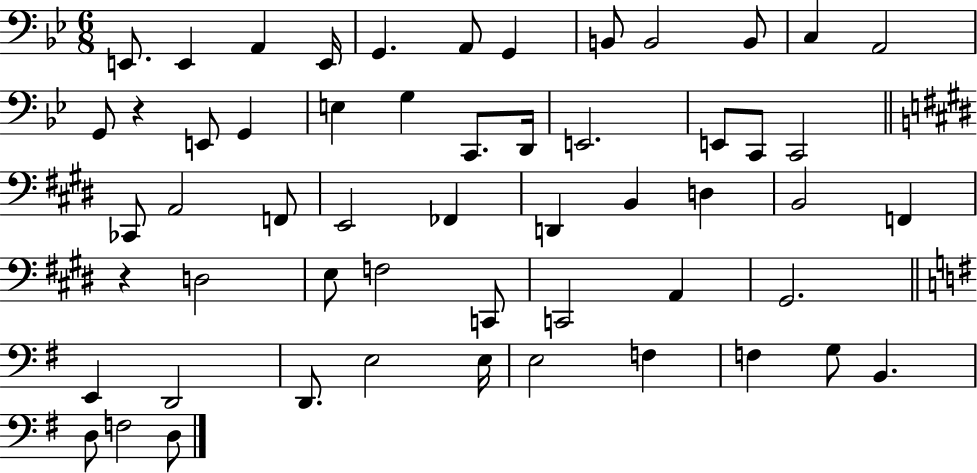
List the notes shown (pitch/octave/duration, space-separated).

E2/e. E2/q A2/q E2/s G2/q. A2/e G2/q B2/e B2/h B2/e C3/q A2/h G2/e R/q E2/e G2/q E3/q G3/q C2/e. D2/s E2/h. E2/e C2/e C2/h Cb2/e A2/h F2/e E2/h Fb2/q D2/q B2/q D3/q B2/h F2/q R/q D3/h E3/e F3/h C2/e C2/h A2/q G#2/h. E2/q D2/h D2/e. E3/h E3/s E3/h F3/q F3/q G3/e B2/q. D3/e F3/h D3/e